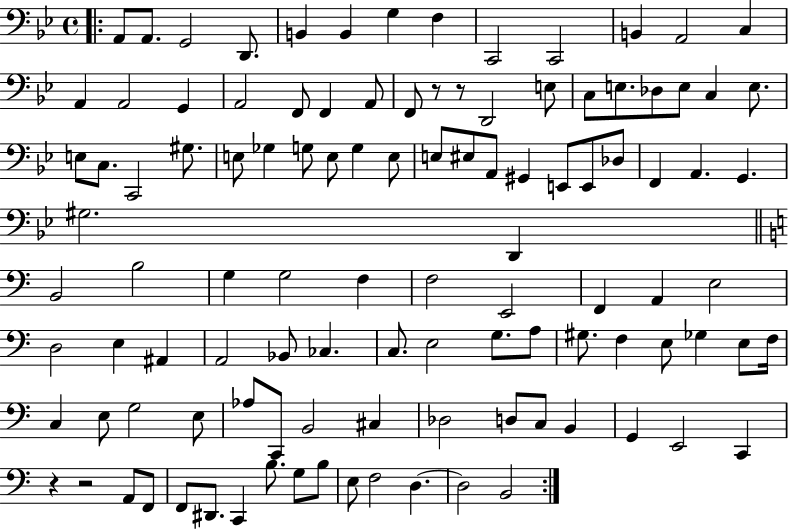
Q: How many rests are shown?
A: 4